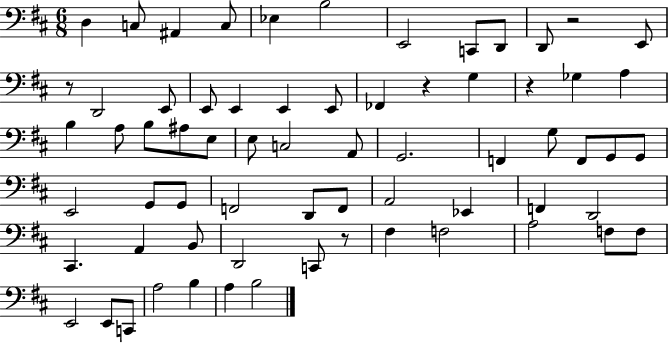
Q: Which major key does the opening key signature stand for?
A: D major